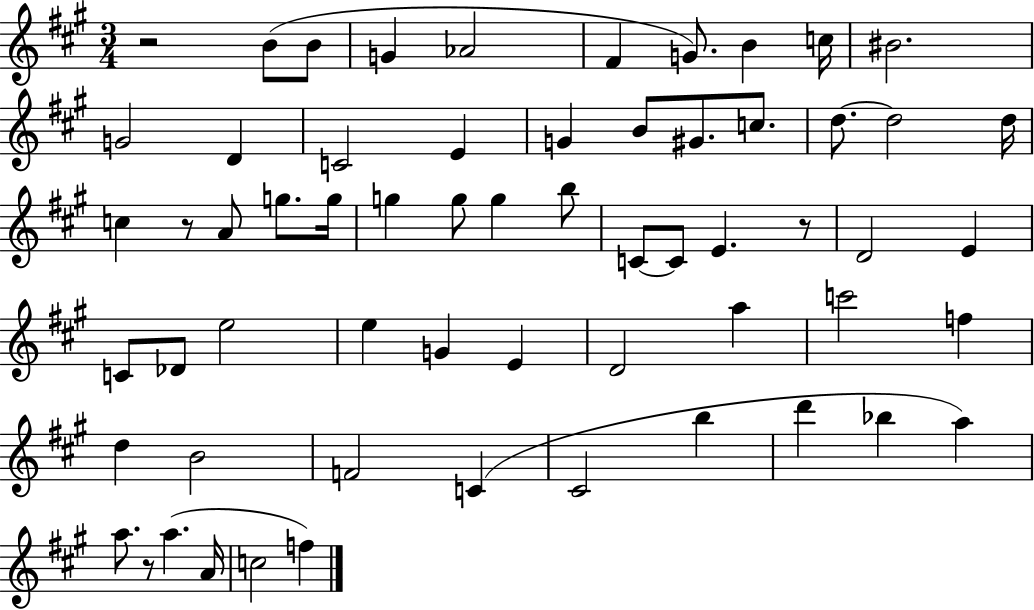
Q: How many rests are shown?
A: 4